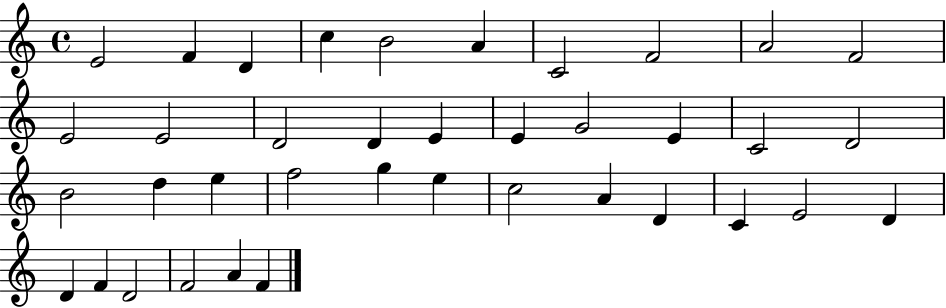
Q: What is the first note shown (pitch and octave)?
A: E4